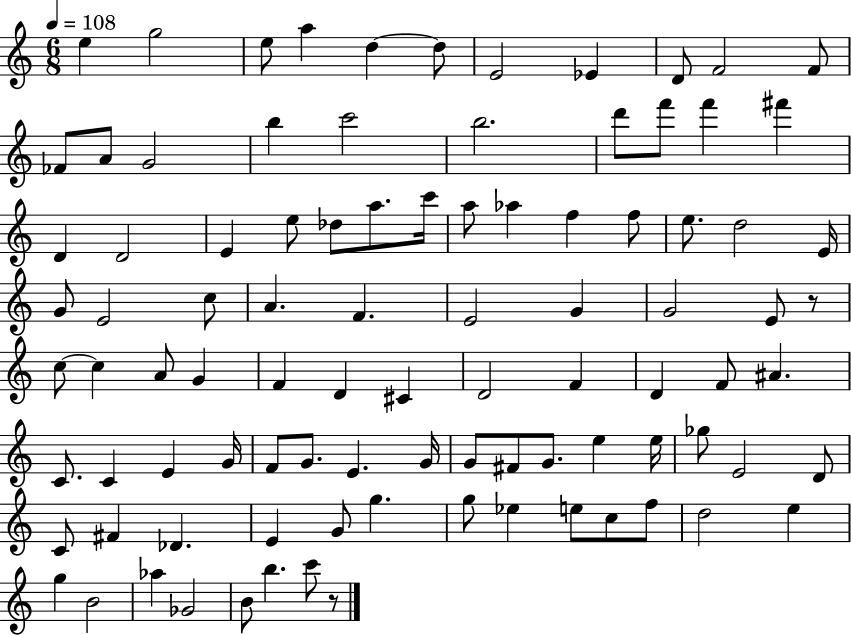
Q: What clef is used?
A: treble